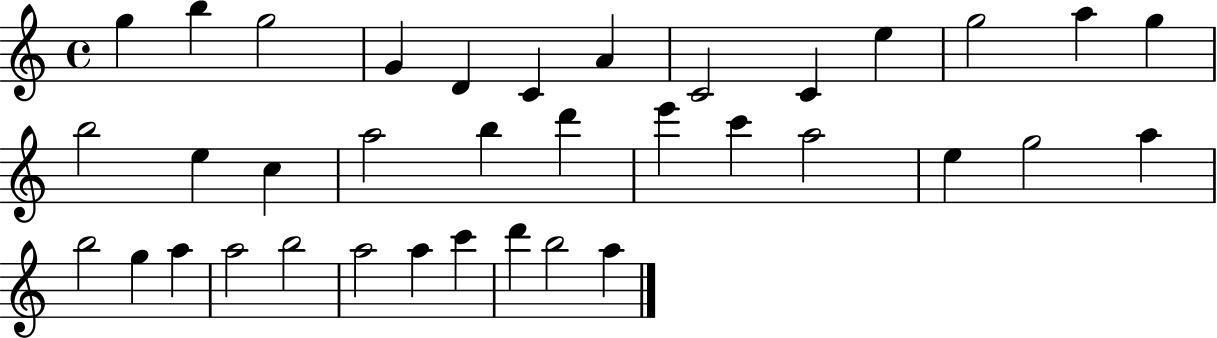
G5/q B5/q G5/h G4/q D4/q C4/q A4/q C4/h C4/q E5/q G5/h A5/q G5/q B5/h E5/q C5/q A5/h B5/q D6/q E6/q C6/q A5/h E5/q G5/h A5/q B5/h G5/q A5/q A5/h B5/h A5/h A5/q C6/q D6/q B5/h A5/q